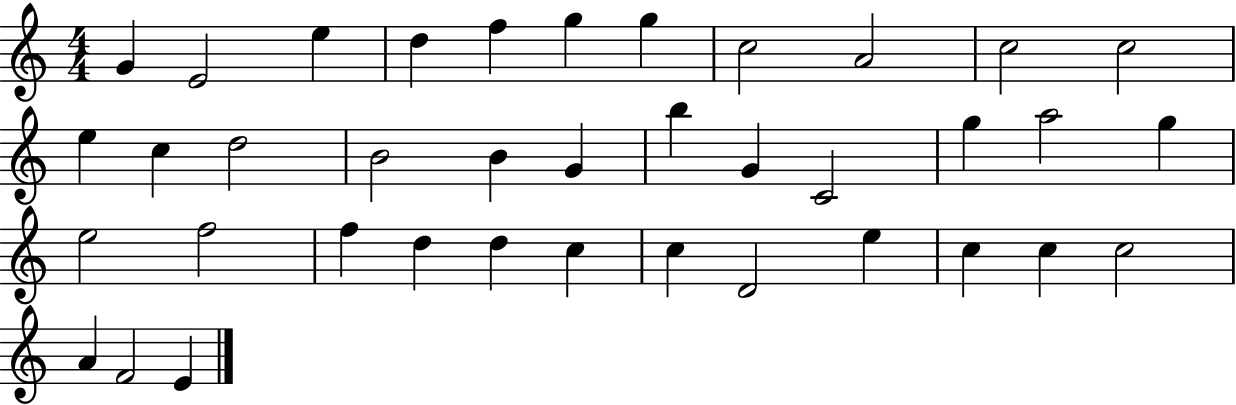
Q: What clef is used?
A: treble